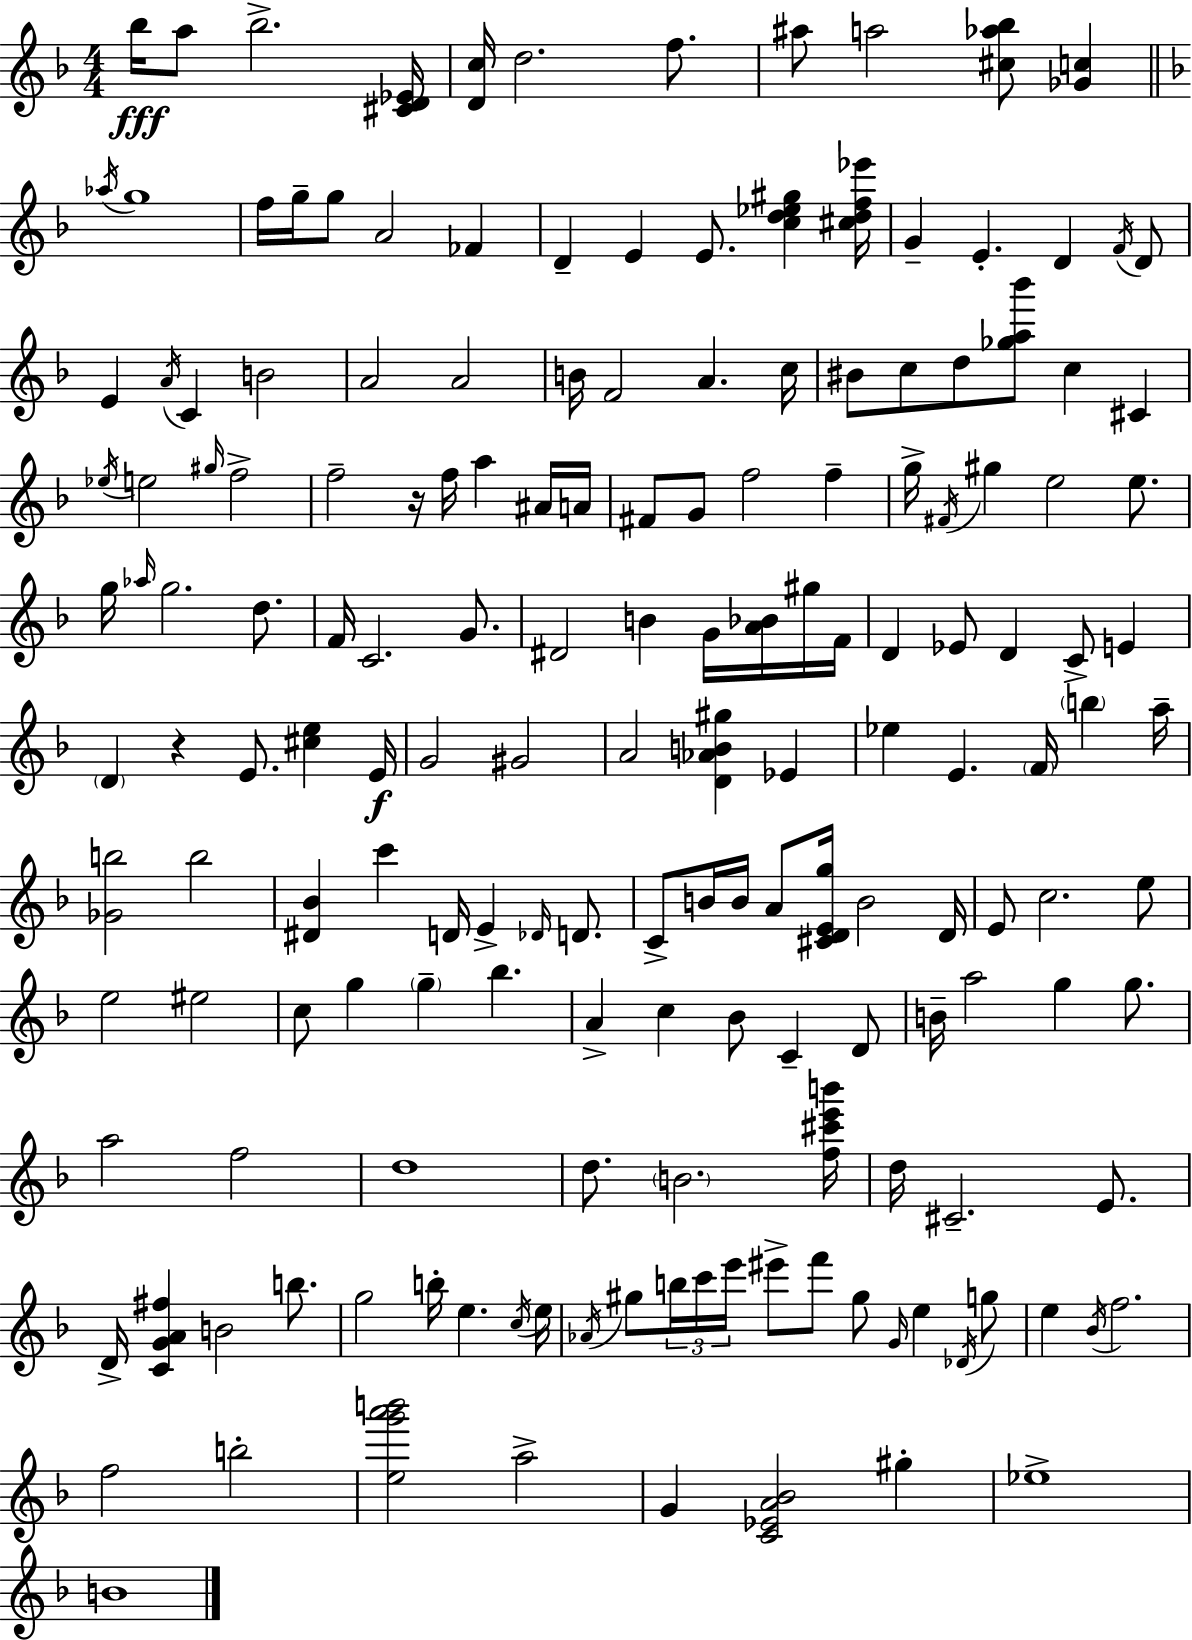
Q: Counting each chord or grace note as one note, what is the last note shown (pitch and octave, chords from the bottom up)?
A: B4